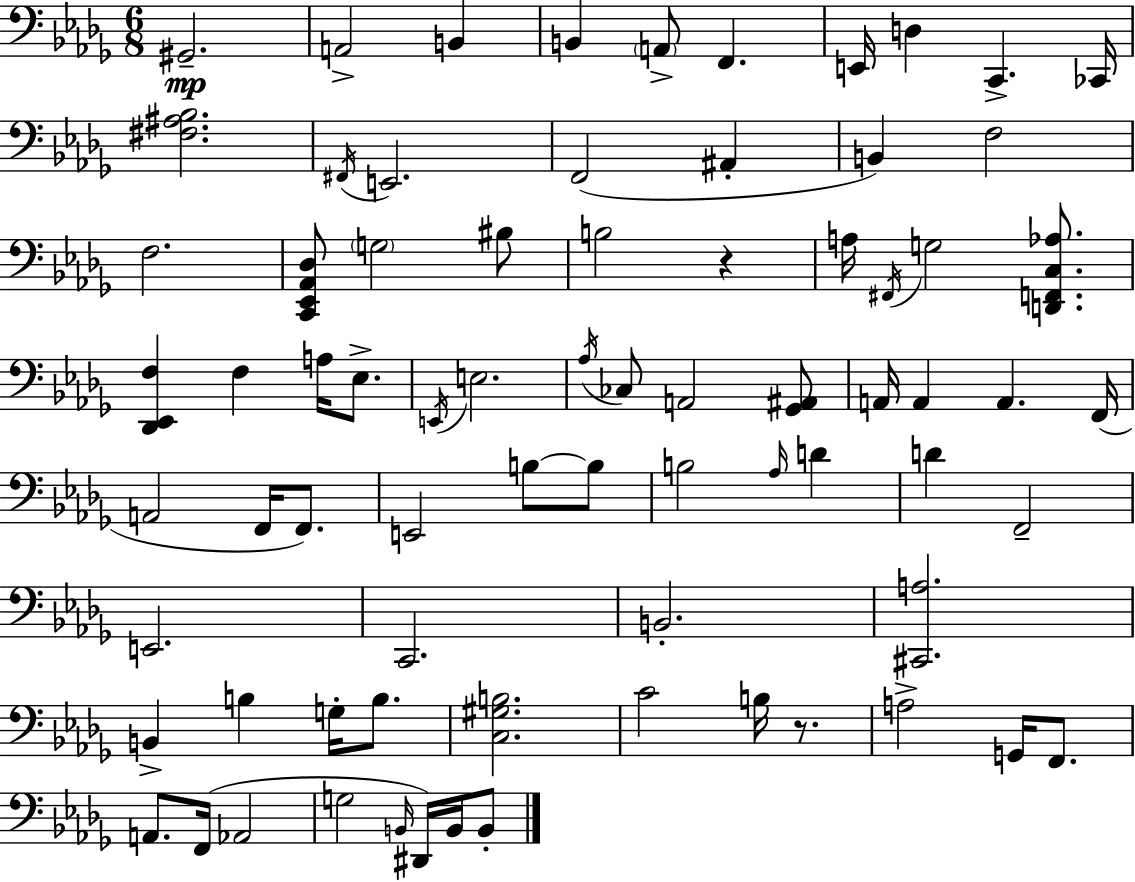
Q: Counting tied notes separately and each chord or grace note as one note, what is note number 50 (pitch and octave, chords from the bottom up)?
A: D4